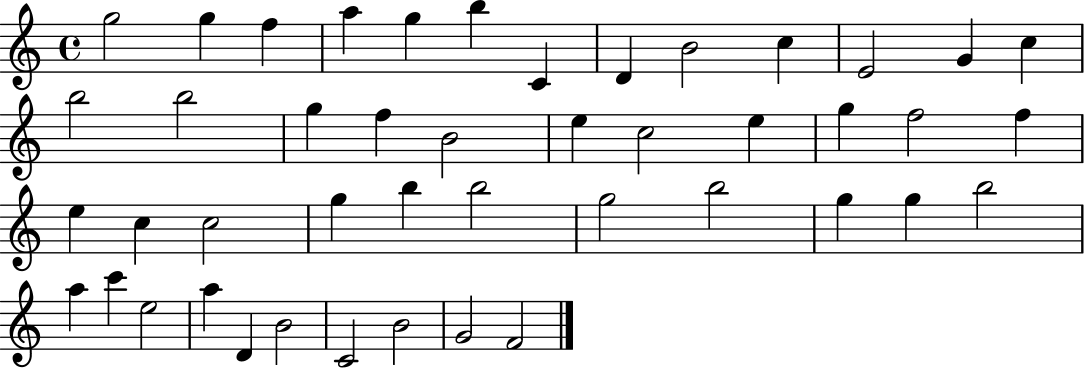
{
  \clef treble
  \time 4/4
  \defaultTimeSignature
  \key c \major
  g''2 g''4 f''4 | a''4 g''4 b''4 c'4 | d'4 b'2 c''4 | e'2 g'4 c''4 | \break b''2 b''2 | g''4 f''4 b'2 | e''4 c''2 e''4 | g''4 f''2 f''4 | \break e''4 c''4 c''2 | g''4 b''4 b''2 | g''2 b''2 | g''4 g''4 b''2 | \break a''4 c'''4 e''2 | a''4 d'4 b'2 | c'2 b'2 | g'2 f'2 | \break \bar "|."
}